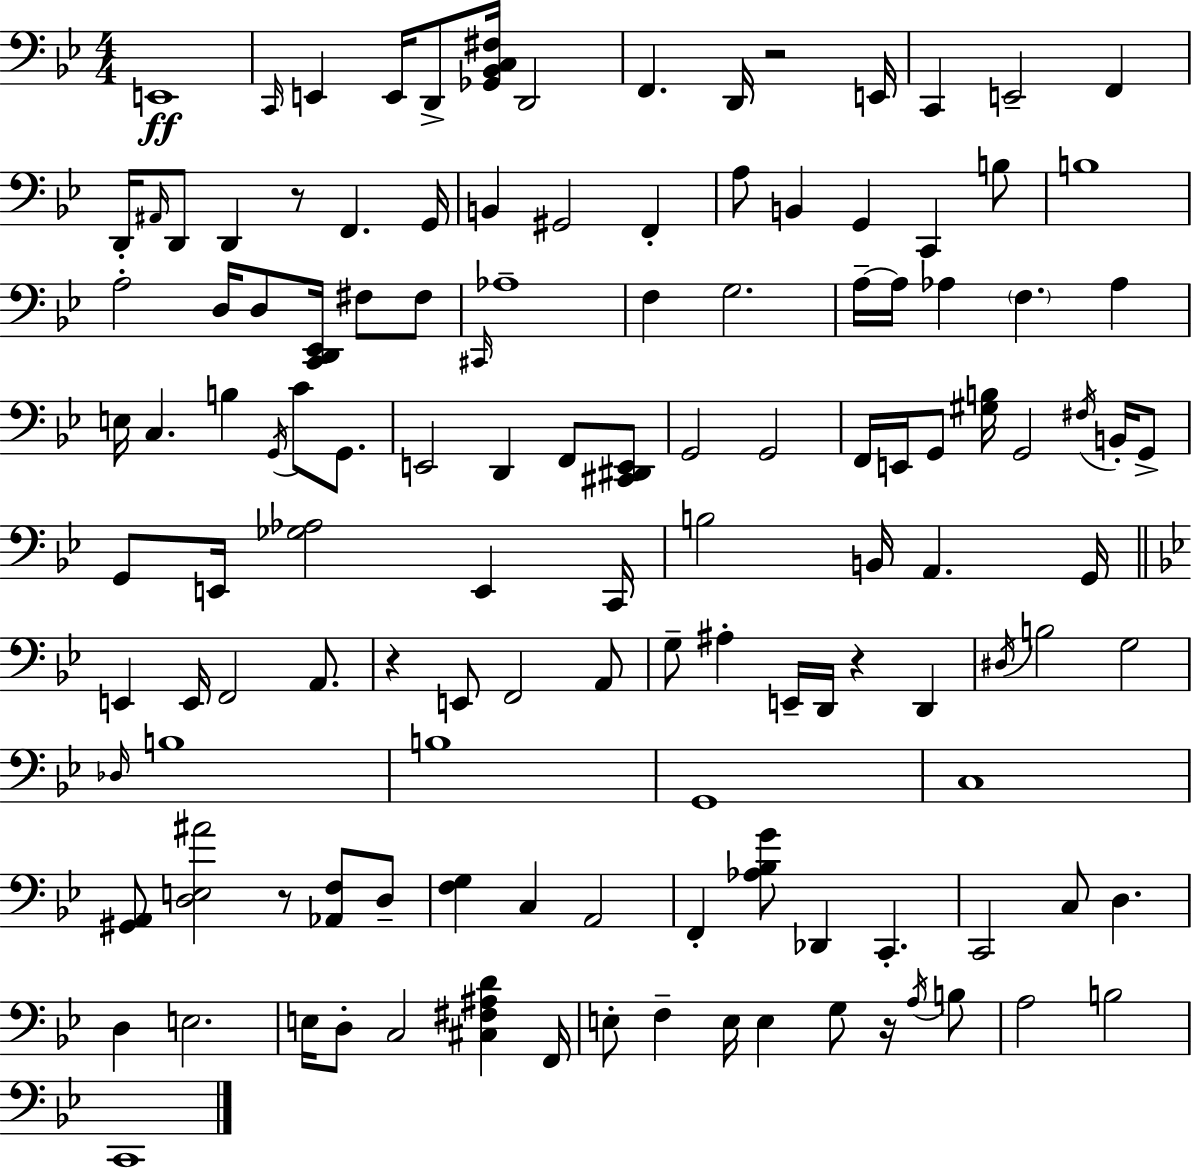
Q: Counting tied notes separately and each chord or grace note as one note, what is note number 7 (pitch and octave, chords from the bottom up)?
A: D2